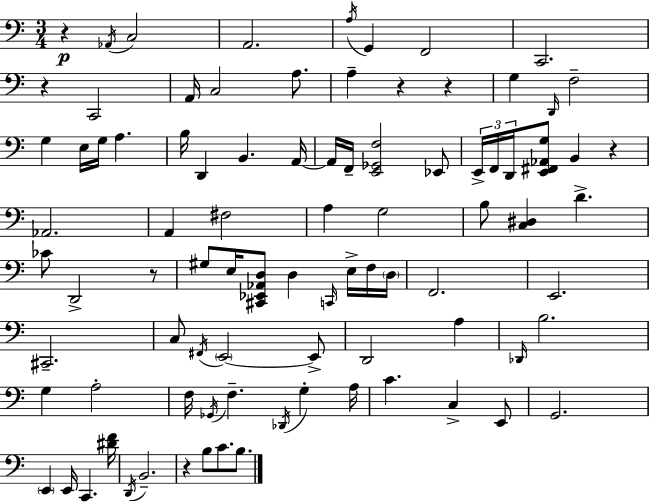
{
  \clef bass
  \numericTimeSignature
  \time 3/4
  \key c \major
  r4\p \acciaccatura { aes,16 } c2 | a,2. | \acciaccatura { a16 } g,4 f,2 | c,2. | \break r4 c,2 | a,16 c2 a8. | a4-- r4 r4 | g4 \grace { d,16 } f2-- | \break g4 e16 g16 a4. | b16 d,4 b,4. a,16~ | a,16 f,16-- <e, ges, f>2 ees,8 | \tuplet 3/2 { e,16-> f,16 d,16 } <e, fis, aes, g>8 b,4 r4 | \break aes,2. | a,4 fis2 | a4 g2 | b8 <c dis>4 d'4.-> | \break ces'8 d,2-> r8 | gis8 e16 <cis, ees, aes, d>8 d4 \grace { c,16 } e16-> f16 \parenthesize d16 | f,2. | e,2. | \break cis,2.-- | c8 \acciaccatura { fis,16 } \parenthesize e,2~ e,8-> | d,2 a4 | \grace { des,16 } b2. | \break g4 a2-. | f16 \acciaccatura { ges,16 } f4.-- \acciaccatura { des,16 } g4-. a16 | c'4. c4-> e,8 | g,2. | \break \parenthesize e,4 e,16 c,4. <dis' f'>16 | \acciaccatura { d,16 } b,2.-- | r4 b8 c'8. b8. | \bar "|."
}